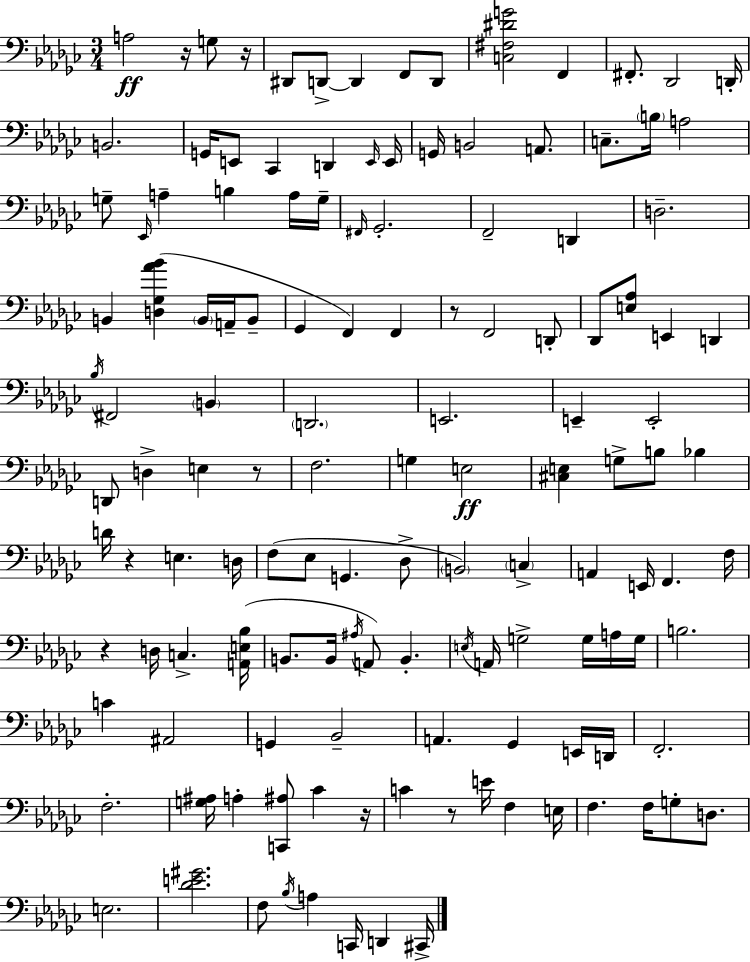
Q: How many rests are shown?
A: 8